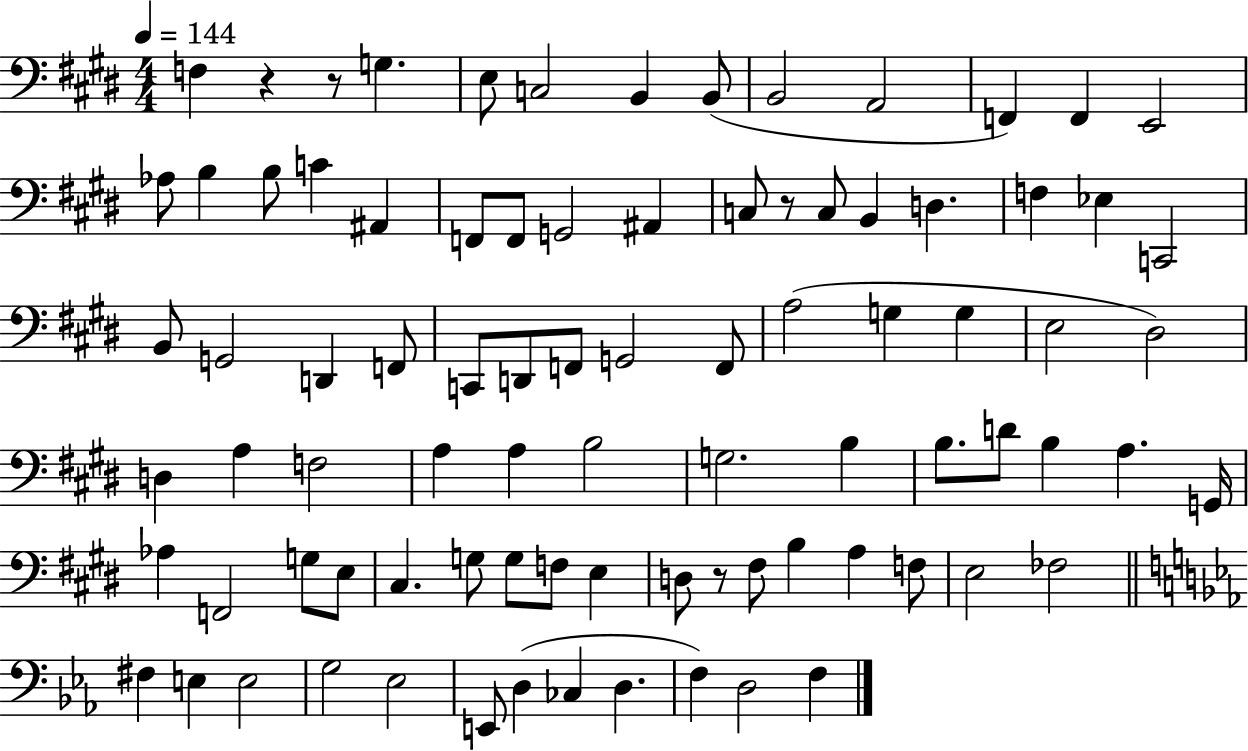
X:1
T:
M:4/4
L:1/8
Q:1/4=144
K:E clef=bass
=F,2 z2 z =G,3 | E, =C,4 B,,2 (B,, | B,,4 A,,4 | =F,,2) =F,,2 E,,4 |
_A, B,2 B, =C2 ^A,,2 | =F,, =F,, =G,,4 ^A,,2 | =C, z =C, B,,2 =D,3 | =F,2 _E,2 =C,,4 |
B,, =G,,4 =D,,2 =F,, | =C,, =D,, =F,, =G,,4 =F,, | (A,4 =G,2 =G,2 | E,4 D,4) |
=D,2 A,2 =F,4 | A,2 A,2 B,4 | =G,6 B,2 | B,3/2 =D B,2 A,3 =G,,/2 |
_A,2 =F,,4 =G, E, | C,3 =G, =G, =F, E,2 | =D, z F, B,2 A,2 =F, | E,4 _F,4 ||
K:Cm clef=bass
^F,2 =E,2 =E,4 | G,4 E,4 | =E,, (D,2 _C,2 D,3 | F,2) D,4 F,2 |]